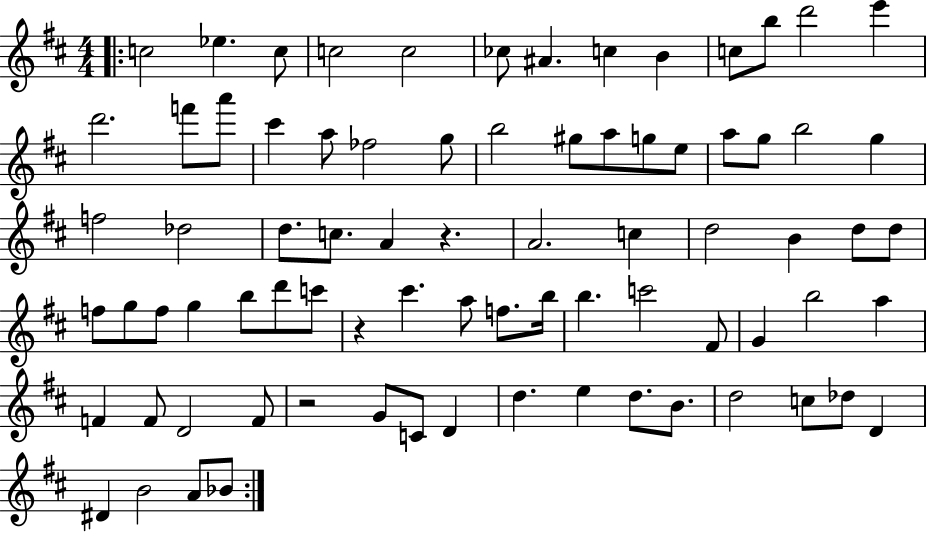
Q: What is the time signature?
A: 4/4